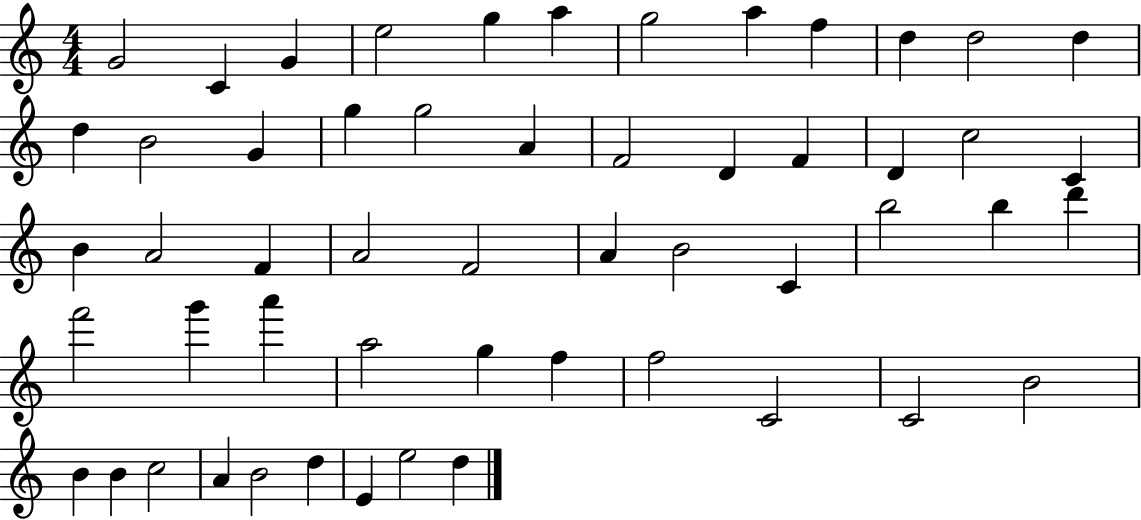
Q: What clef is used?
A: treble